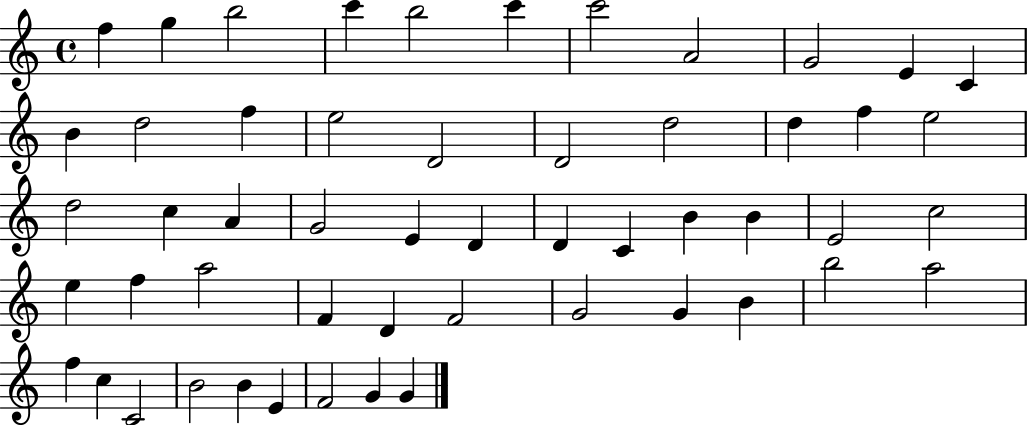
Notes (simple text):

F5/q G5/q B5/h C6/q B5/h C6/q C6/h A4/h G4/h E4/q C4/q B4/q D5/h F5/q E5/h D4/h D4/h D5/h D5/q F5/q E5/h D5/h C5/q A4/q G4/h E4/q D4/q D4/q C4/q B4/q B4/q E4/h C5/h E5/q F5/q A5/h F4/q D4/q F4/h G4/h G4/q B4/q B5/h A5/h F5/q C5/q C4/h B4/h B4/q E4/q F4/h G4/q G4/q